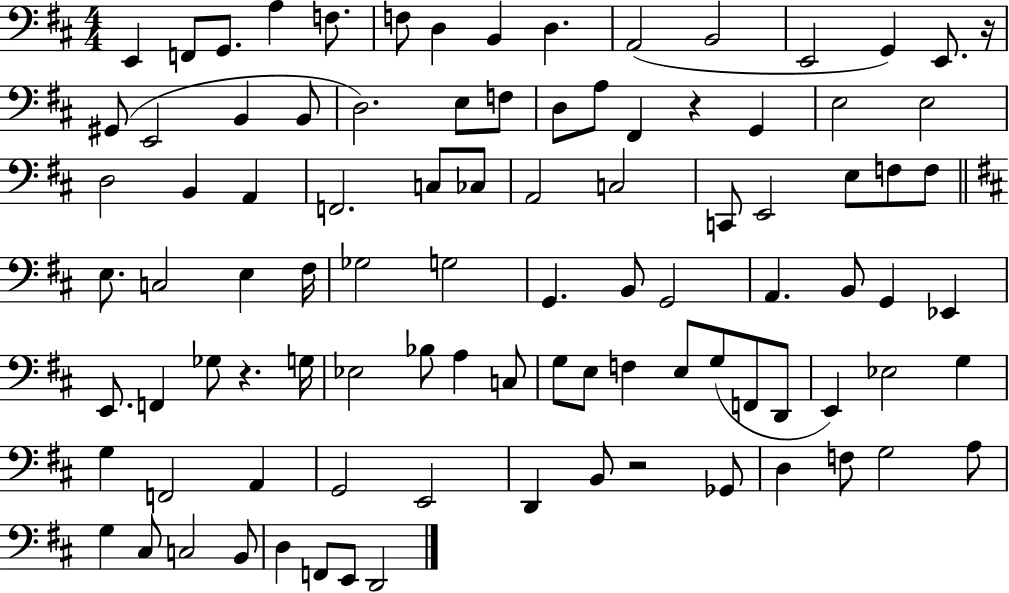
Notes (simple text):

E2/q F2/e G2/e. A3/q F3/e. F3/e D3/q B2/q D3/q. A2/h B2/h E2/h G2/q E2/e. R/s G#2/e E2/h B2/q B2/e D3/h. E3/e F3/e D3/e A3/e F#2/q R/q G2/q E3/h E3/h D3/h B2/q A2/q F2/h. C3/e Cb3/e A2/h C3/h C2/e E2/h E3/e F3/e F3/e E3/e. C3/h E3/q F#3/s Gb3/h G3/h G2/q. B2/e G2/h A2/q. B2/e G2/q Eb2/q E2/e. F2/q Gb3/e R/q. G3/s Eb3/h Bb3/e A3/q C3/e G3/e E3/e F3/q E3/e G3/e F2/e D2/e E2/q Eb3/h G3/q G3/q F2/h A2/q G2/h E2/h D2/q B2/e R/h Gb2/e D3/q F3/e G3/h A3/e G3/q C#3/e C3/h B2/e D3/q F2/e E2/e D2/h